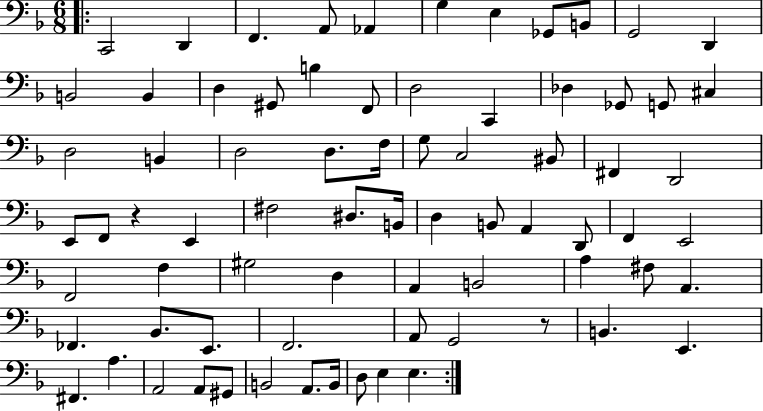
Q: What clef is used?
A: bass